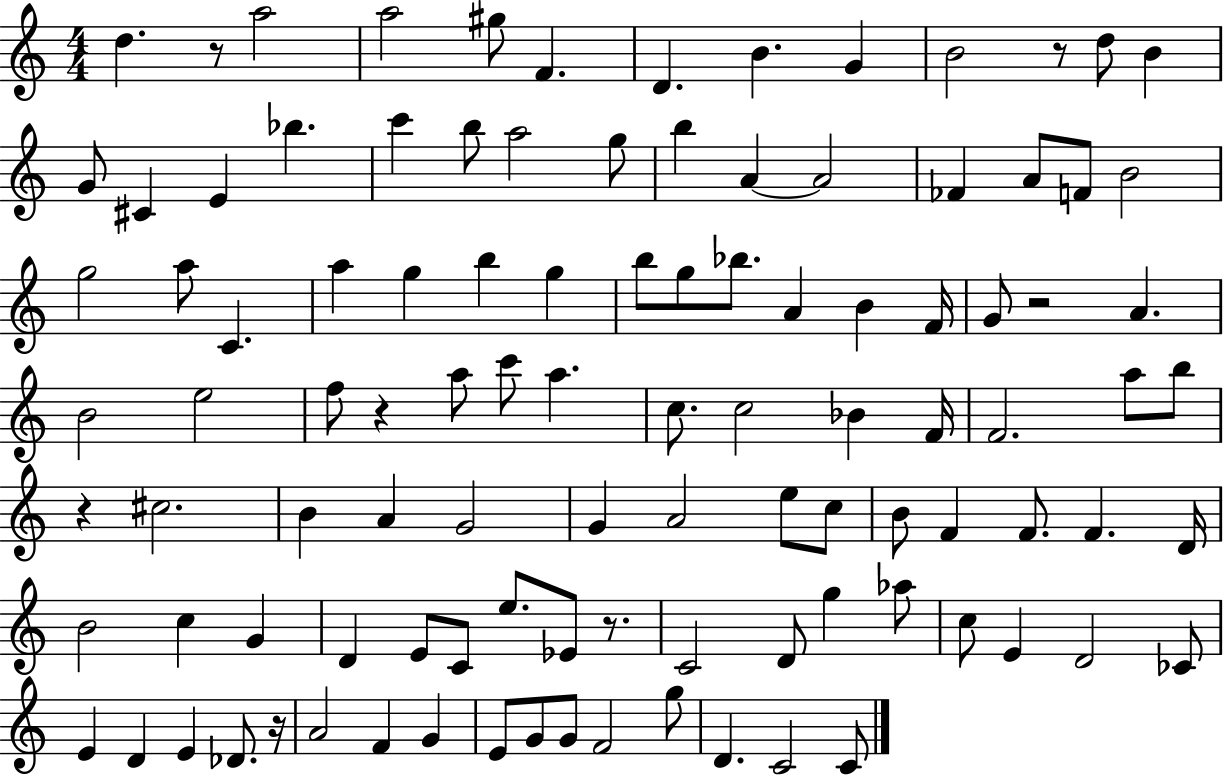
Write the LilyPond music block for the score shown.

{
  \clef treble
  \numericTimeSignature
  \time 4/4
  \key c \major
  d''4. r8 a''2 | a''2 gis''8 f'4. | d'4. b'4. g'4 | b'2 r8 d''8 b'4 | \break g'8 cis'4 e'4 bes''4. | c'''4 b''8 a''2 g''8 | b''4 a'4~ a'2 | fes'4 a'8 f'8 b'2 | \break g''2 a''8 c'4. | a''4 g''4 b''4 g''4 | b''8 g''8 bes''8. a'4 b'4 f'16 | g'8 r2 a'4. | \break b'2 e''2 | f''8 r4 a''8 c'''8 a''4. | c''8. c''2 bes'4 f'16 | f'2. a''8 b''8 | \break r4 cis''2. | b'4 a'4 g'2 | g'4 a'2 e''8 c''8 | b'8 f'4 f'8. f'4. d'16 | \break b'2 c''4 g'4 | d'4 e'8 c'8 e''8. ees'8 r8. | c'2 d'8 g''4 aes''8 | c''8 e'4 d'2 ces'8 | \break e'4 d'4 e'4 des'8. r16 | a'2 f'4 g'4 | e'8 g'8 g'8 f'2 g''8 | d'4. c'2 c'8 | \break \bar "|."
}